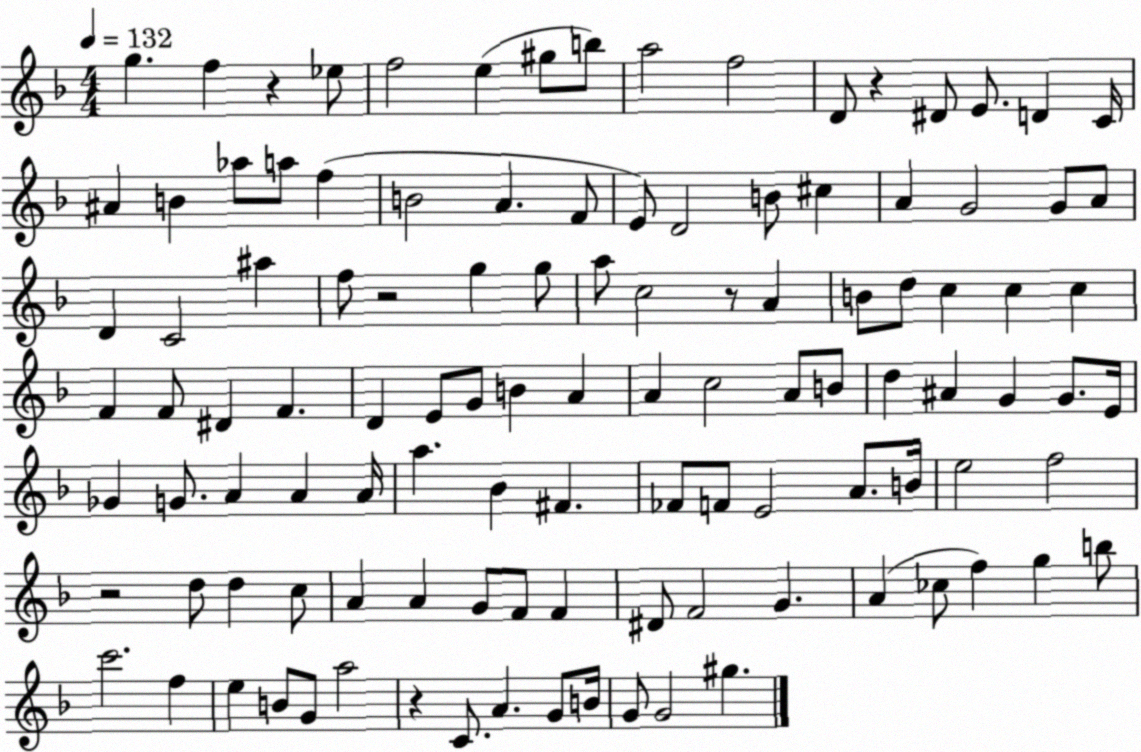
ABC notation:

X:1
T:
M:4/4
L:1/8
Q:1/4=132
K:F
g3 f2 z2 _e | f4 (e2 ^g =b) | a4 f4 | D z2 ^D E3/2 =D2 C/2 |
^A2 =B2 _a =a (f2 | =B4 A3 F | E) D4 =B ^c2 | A2 G4 G A |
D2 C4 ^a2 | f z4 g2 g | a c4 z A2 | =B d c2 c2 c2 |
F2 F ^D2 F3 | D2 E G =B2 A2 | A2 c4 A =B | d2 ^A2 G2 G3/2 E/2 |
_G2 =G3/2 A2 A2 A/2 | a3 B2 ^F3 | _F =F E4 A3/2 =B/2 | e4 f4 |
z4 d d2 c | A2 A2 G F F2 | ^D F4 G3 | (A2 _c f2) g2 =b |
c'6 f2 | e2 =B G a4 | z2 C3/2 A3 G =B/2 | G G4 ^g3 |]